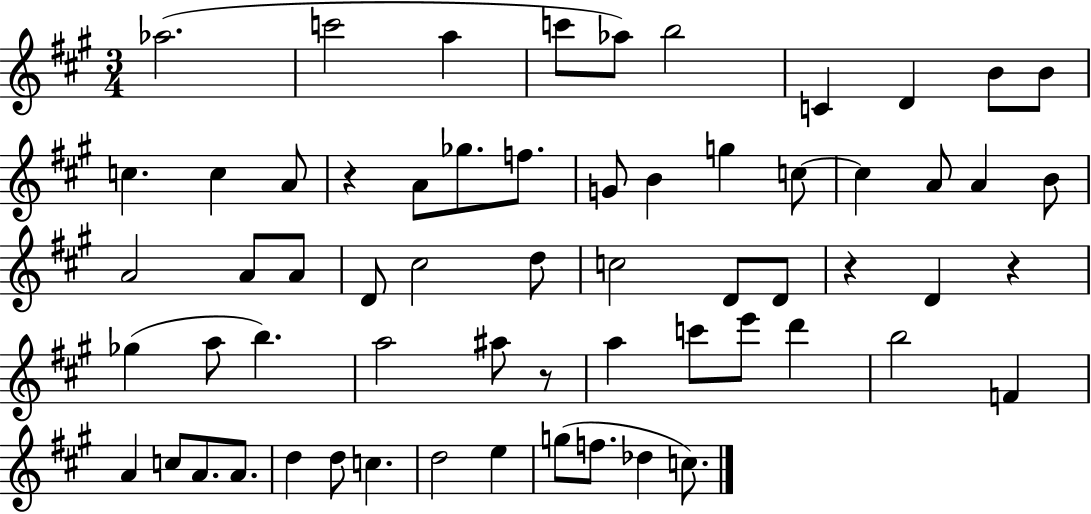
Ab5/h. C6/h A5/q C6/e Ab5/e B5/h C4/q D4/q B4/e B4/e C5/q. C5/q A4/e R/q A4/e Gb5/e. F5/e. G4/e B4/q G5/q C5/e C5/q A4/e A4/q B4/e A4/h A4/e A4/e D4/e C#5/h D5/e C5/h D4/e D4/e R/q D4/q R/q Gb5/q A5/e B5/q. A5/h A#5/e R/e A5/q C6/e E6/e D6/q B5/h F4/q A4/q C5/e A4/e. A4/e. D5/q D5/e C5/q. D5/h E5/q G5/e F5/e. Db5/q C5/e.